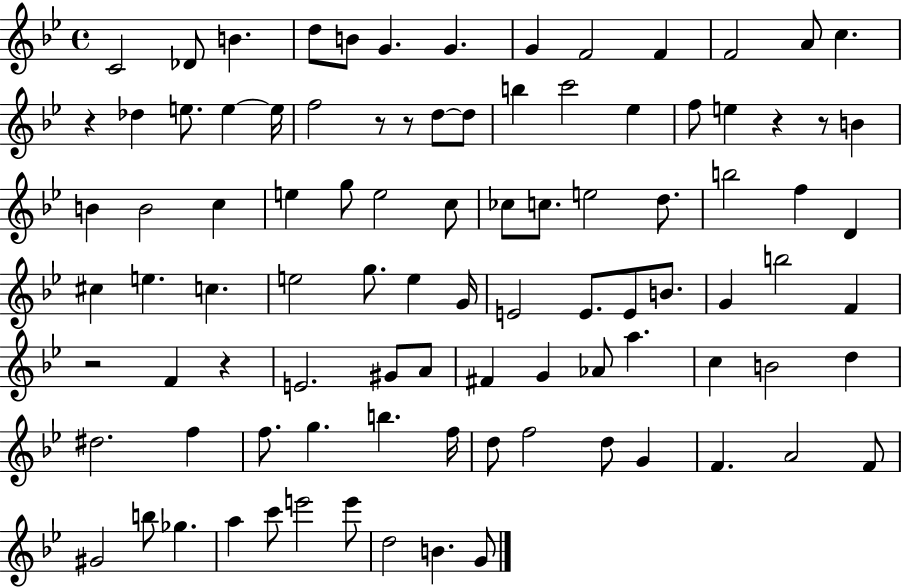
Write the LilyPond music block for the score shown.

{
  \clef treble
  \time 4/4
  \defaultTimeSignature
  \key bes \major
  c'2 des'8 b'4. | d''8 b'8 g'4. g'4. | g'4 f'2 f'4 | f'2 a'8 c''4. | \break r4 des''4 e''8. e''4~ e''16 | f''2 r8 r8 d''8~ d''8 | b''4 c'''2 ees''4 | f''8 e''4 r4 r8 b'4 | \break b'4 b'2 c''4 | e''4 g''8 e''2 c''8 | ces''8 c''8. e''2 d''8. | b''2 f''4 d'4 | \break cis''4 e''4. c''4. | e''2 g''8. e''4 g'16 | e'2 e'8. e'8 b'8. | g'4 b''2 f'4 | \break r2 f'4 r4 | e'2. gis'8 a'8 | fis'4 g'4 aes'8 a''4. | c''4 b'2 d''4 | \break dis''2. f''4 | f''8. g''4. b''4. f''16 | d''8 f''2 d''8 g'4 | f'4. a'2 f'8 | \break gis'2 b''8 ges''4. | a''4 c'''8 e'''2 e'''8 | d''2 b'4. g'8 | \bar "|."
}